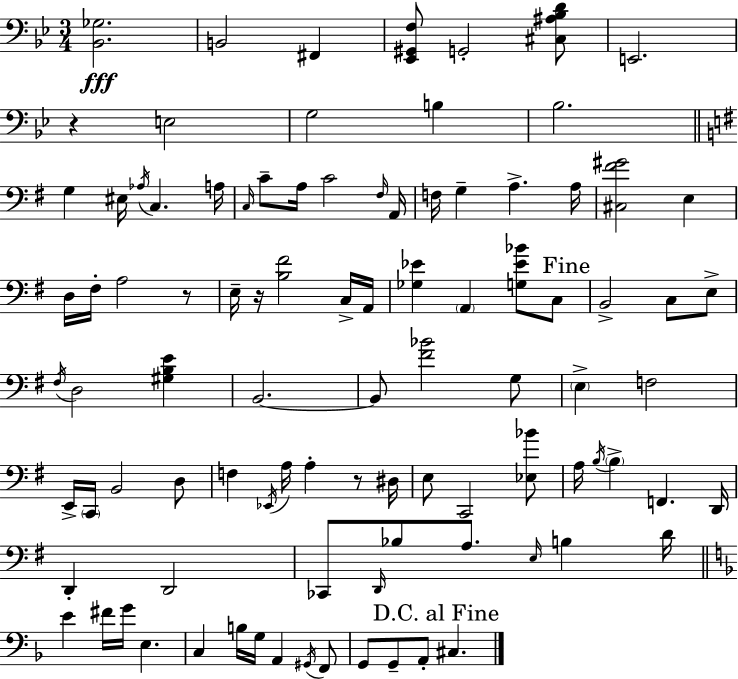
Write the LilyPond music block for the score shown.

{
  \clef bass
  \numericTimeSignature
  \time 3/4
  \key g \minor
  <bes, ges>2.\fff | b,2 fis,4 | <ees, gis, f>8 g,2-. <cis ais bes d'>8 | e,2. | \break r4 e2 | g2 b4 | bes2. | \bar "||" \break \key g \major g4 eis16 \acciaccatura { aes16 } c4. a16 | \grace { c16 } c'8-- a16 c'2 \grace { fis16 } a,16 | f16 g4-- a4.-> a16 | <cis fis' gis'>2 e4 | \break d16 fis16-. a2 r8 | e16-- r16 <b fis'>2 c16-> a,16 | <ges ees'>4 \parenthesize a,4 <g ees' bes'>8 c8 | \once \override Score.RehearsalMark.break-visibility = #begin-of-line-invisible \once \override Score.RehearsalMark.self-alignment-X = #RIGHT \mark "Fine" b,2-> c8 e8-> | \break \acciaccatura { fis16 } d2 <gis b e'>4 | b,2.~ | b,8 <fis' bes'>2 g8 | \parenthesize e4-> f2 | \break e,16-> \parenthesize c,16 b,2 d8 | f4 \acciaccatura { ees,16 } a16 a4-. r8 dis16 | e8 c,2 <ees bes'>8 | a16 \acciaccatura { b16 } \parenthesize b4-> f,4. d,16 | \break d,4-. d,2 | ces,8 \grace { d,16 } bes8 a8. \grace { e16 } b4 d'16 | \bar "||" \break \key d \minor e'4 fis'16 g'16 e4. | c4 b16 g16 a,4 \acciaccatura { gis,16 } f,8 | g,8 g,8-- a,8-. cis4. | \once \override Score.RehearsalMark.break-visibility = #begin-of-line-invisible \once \override Score.RehearsalMark.self-alignment-X = #RIGHT \mark "D.C. al Fine" \bar "|."
}